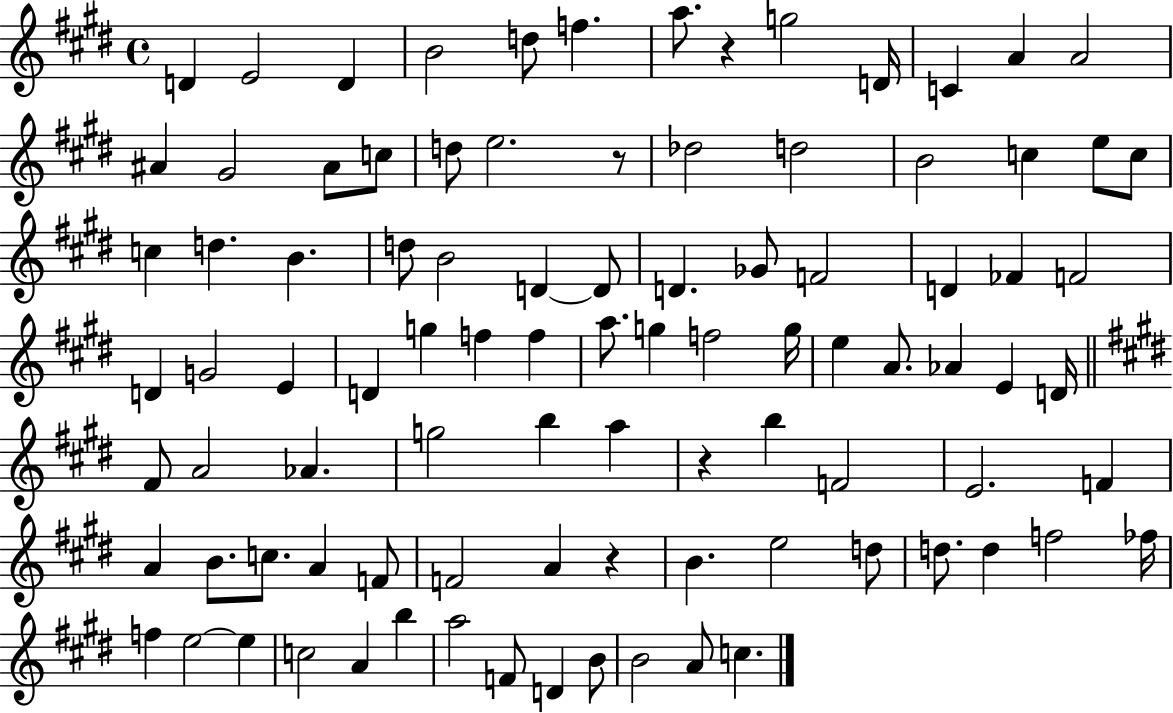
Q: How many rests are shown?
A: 4